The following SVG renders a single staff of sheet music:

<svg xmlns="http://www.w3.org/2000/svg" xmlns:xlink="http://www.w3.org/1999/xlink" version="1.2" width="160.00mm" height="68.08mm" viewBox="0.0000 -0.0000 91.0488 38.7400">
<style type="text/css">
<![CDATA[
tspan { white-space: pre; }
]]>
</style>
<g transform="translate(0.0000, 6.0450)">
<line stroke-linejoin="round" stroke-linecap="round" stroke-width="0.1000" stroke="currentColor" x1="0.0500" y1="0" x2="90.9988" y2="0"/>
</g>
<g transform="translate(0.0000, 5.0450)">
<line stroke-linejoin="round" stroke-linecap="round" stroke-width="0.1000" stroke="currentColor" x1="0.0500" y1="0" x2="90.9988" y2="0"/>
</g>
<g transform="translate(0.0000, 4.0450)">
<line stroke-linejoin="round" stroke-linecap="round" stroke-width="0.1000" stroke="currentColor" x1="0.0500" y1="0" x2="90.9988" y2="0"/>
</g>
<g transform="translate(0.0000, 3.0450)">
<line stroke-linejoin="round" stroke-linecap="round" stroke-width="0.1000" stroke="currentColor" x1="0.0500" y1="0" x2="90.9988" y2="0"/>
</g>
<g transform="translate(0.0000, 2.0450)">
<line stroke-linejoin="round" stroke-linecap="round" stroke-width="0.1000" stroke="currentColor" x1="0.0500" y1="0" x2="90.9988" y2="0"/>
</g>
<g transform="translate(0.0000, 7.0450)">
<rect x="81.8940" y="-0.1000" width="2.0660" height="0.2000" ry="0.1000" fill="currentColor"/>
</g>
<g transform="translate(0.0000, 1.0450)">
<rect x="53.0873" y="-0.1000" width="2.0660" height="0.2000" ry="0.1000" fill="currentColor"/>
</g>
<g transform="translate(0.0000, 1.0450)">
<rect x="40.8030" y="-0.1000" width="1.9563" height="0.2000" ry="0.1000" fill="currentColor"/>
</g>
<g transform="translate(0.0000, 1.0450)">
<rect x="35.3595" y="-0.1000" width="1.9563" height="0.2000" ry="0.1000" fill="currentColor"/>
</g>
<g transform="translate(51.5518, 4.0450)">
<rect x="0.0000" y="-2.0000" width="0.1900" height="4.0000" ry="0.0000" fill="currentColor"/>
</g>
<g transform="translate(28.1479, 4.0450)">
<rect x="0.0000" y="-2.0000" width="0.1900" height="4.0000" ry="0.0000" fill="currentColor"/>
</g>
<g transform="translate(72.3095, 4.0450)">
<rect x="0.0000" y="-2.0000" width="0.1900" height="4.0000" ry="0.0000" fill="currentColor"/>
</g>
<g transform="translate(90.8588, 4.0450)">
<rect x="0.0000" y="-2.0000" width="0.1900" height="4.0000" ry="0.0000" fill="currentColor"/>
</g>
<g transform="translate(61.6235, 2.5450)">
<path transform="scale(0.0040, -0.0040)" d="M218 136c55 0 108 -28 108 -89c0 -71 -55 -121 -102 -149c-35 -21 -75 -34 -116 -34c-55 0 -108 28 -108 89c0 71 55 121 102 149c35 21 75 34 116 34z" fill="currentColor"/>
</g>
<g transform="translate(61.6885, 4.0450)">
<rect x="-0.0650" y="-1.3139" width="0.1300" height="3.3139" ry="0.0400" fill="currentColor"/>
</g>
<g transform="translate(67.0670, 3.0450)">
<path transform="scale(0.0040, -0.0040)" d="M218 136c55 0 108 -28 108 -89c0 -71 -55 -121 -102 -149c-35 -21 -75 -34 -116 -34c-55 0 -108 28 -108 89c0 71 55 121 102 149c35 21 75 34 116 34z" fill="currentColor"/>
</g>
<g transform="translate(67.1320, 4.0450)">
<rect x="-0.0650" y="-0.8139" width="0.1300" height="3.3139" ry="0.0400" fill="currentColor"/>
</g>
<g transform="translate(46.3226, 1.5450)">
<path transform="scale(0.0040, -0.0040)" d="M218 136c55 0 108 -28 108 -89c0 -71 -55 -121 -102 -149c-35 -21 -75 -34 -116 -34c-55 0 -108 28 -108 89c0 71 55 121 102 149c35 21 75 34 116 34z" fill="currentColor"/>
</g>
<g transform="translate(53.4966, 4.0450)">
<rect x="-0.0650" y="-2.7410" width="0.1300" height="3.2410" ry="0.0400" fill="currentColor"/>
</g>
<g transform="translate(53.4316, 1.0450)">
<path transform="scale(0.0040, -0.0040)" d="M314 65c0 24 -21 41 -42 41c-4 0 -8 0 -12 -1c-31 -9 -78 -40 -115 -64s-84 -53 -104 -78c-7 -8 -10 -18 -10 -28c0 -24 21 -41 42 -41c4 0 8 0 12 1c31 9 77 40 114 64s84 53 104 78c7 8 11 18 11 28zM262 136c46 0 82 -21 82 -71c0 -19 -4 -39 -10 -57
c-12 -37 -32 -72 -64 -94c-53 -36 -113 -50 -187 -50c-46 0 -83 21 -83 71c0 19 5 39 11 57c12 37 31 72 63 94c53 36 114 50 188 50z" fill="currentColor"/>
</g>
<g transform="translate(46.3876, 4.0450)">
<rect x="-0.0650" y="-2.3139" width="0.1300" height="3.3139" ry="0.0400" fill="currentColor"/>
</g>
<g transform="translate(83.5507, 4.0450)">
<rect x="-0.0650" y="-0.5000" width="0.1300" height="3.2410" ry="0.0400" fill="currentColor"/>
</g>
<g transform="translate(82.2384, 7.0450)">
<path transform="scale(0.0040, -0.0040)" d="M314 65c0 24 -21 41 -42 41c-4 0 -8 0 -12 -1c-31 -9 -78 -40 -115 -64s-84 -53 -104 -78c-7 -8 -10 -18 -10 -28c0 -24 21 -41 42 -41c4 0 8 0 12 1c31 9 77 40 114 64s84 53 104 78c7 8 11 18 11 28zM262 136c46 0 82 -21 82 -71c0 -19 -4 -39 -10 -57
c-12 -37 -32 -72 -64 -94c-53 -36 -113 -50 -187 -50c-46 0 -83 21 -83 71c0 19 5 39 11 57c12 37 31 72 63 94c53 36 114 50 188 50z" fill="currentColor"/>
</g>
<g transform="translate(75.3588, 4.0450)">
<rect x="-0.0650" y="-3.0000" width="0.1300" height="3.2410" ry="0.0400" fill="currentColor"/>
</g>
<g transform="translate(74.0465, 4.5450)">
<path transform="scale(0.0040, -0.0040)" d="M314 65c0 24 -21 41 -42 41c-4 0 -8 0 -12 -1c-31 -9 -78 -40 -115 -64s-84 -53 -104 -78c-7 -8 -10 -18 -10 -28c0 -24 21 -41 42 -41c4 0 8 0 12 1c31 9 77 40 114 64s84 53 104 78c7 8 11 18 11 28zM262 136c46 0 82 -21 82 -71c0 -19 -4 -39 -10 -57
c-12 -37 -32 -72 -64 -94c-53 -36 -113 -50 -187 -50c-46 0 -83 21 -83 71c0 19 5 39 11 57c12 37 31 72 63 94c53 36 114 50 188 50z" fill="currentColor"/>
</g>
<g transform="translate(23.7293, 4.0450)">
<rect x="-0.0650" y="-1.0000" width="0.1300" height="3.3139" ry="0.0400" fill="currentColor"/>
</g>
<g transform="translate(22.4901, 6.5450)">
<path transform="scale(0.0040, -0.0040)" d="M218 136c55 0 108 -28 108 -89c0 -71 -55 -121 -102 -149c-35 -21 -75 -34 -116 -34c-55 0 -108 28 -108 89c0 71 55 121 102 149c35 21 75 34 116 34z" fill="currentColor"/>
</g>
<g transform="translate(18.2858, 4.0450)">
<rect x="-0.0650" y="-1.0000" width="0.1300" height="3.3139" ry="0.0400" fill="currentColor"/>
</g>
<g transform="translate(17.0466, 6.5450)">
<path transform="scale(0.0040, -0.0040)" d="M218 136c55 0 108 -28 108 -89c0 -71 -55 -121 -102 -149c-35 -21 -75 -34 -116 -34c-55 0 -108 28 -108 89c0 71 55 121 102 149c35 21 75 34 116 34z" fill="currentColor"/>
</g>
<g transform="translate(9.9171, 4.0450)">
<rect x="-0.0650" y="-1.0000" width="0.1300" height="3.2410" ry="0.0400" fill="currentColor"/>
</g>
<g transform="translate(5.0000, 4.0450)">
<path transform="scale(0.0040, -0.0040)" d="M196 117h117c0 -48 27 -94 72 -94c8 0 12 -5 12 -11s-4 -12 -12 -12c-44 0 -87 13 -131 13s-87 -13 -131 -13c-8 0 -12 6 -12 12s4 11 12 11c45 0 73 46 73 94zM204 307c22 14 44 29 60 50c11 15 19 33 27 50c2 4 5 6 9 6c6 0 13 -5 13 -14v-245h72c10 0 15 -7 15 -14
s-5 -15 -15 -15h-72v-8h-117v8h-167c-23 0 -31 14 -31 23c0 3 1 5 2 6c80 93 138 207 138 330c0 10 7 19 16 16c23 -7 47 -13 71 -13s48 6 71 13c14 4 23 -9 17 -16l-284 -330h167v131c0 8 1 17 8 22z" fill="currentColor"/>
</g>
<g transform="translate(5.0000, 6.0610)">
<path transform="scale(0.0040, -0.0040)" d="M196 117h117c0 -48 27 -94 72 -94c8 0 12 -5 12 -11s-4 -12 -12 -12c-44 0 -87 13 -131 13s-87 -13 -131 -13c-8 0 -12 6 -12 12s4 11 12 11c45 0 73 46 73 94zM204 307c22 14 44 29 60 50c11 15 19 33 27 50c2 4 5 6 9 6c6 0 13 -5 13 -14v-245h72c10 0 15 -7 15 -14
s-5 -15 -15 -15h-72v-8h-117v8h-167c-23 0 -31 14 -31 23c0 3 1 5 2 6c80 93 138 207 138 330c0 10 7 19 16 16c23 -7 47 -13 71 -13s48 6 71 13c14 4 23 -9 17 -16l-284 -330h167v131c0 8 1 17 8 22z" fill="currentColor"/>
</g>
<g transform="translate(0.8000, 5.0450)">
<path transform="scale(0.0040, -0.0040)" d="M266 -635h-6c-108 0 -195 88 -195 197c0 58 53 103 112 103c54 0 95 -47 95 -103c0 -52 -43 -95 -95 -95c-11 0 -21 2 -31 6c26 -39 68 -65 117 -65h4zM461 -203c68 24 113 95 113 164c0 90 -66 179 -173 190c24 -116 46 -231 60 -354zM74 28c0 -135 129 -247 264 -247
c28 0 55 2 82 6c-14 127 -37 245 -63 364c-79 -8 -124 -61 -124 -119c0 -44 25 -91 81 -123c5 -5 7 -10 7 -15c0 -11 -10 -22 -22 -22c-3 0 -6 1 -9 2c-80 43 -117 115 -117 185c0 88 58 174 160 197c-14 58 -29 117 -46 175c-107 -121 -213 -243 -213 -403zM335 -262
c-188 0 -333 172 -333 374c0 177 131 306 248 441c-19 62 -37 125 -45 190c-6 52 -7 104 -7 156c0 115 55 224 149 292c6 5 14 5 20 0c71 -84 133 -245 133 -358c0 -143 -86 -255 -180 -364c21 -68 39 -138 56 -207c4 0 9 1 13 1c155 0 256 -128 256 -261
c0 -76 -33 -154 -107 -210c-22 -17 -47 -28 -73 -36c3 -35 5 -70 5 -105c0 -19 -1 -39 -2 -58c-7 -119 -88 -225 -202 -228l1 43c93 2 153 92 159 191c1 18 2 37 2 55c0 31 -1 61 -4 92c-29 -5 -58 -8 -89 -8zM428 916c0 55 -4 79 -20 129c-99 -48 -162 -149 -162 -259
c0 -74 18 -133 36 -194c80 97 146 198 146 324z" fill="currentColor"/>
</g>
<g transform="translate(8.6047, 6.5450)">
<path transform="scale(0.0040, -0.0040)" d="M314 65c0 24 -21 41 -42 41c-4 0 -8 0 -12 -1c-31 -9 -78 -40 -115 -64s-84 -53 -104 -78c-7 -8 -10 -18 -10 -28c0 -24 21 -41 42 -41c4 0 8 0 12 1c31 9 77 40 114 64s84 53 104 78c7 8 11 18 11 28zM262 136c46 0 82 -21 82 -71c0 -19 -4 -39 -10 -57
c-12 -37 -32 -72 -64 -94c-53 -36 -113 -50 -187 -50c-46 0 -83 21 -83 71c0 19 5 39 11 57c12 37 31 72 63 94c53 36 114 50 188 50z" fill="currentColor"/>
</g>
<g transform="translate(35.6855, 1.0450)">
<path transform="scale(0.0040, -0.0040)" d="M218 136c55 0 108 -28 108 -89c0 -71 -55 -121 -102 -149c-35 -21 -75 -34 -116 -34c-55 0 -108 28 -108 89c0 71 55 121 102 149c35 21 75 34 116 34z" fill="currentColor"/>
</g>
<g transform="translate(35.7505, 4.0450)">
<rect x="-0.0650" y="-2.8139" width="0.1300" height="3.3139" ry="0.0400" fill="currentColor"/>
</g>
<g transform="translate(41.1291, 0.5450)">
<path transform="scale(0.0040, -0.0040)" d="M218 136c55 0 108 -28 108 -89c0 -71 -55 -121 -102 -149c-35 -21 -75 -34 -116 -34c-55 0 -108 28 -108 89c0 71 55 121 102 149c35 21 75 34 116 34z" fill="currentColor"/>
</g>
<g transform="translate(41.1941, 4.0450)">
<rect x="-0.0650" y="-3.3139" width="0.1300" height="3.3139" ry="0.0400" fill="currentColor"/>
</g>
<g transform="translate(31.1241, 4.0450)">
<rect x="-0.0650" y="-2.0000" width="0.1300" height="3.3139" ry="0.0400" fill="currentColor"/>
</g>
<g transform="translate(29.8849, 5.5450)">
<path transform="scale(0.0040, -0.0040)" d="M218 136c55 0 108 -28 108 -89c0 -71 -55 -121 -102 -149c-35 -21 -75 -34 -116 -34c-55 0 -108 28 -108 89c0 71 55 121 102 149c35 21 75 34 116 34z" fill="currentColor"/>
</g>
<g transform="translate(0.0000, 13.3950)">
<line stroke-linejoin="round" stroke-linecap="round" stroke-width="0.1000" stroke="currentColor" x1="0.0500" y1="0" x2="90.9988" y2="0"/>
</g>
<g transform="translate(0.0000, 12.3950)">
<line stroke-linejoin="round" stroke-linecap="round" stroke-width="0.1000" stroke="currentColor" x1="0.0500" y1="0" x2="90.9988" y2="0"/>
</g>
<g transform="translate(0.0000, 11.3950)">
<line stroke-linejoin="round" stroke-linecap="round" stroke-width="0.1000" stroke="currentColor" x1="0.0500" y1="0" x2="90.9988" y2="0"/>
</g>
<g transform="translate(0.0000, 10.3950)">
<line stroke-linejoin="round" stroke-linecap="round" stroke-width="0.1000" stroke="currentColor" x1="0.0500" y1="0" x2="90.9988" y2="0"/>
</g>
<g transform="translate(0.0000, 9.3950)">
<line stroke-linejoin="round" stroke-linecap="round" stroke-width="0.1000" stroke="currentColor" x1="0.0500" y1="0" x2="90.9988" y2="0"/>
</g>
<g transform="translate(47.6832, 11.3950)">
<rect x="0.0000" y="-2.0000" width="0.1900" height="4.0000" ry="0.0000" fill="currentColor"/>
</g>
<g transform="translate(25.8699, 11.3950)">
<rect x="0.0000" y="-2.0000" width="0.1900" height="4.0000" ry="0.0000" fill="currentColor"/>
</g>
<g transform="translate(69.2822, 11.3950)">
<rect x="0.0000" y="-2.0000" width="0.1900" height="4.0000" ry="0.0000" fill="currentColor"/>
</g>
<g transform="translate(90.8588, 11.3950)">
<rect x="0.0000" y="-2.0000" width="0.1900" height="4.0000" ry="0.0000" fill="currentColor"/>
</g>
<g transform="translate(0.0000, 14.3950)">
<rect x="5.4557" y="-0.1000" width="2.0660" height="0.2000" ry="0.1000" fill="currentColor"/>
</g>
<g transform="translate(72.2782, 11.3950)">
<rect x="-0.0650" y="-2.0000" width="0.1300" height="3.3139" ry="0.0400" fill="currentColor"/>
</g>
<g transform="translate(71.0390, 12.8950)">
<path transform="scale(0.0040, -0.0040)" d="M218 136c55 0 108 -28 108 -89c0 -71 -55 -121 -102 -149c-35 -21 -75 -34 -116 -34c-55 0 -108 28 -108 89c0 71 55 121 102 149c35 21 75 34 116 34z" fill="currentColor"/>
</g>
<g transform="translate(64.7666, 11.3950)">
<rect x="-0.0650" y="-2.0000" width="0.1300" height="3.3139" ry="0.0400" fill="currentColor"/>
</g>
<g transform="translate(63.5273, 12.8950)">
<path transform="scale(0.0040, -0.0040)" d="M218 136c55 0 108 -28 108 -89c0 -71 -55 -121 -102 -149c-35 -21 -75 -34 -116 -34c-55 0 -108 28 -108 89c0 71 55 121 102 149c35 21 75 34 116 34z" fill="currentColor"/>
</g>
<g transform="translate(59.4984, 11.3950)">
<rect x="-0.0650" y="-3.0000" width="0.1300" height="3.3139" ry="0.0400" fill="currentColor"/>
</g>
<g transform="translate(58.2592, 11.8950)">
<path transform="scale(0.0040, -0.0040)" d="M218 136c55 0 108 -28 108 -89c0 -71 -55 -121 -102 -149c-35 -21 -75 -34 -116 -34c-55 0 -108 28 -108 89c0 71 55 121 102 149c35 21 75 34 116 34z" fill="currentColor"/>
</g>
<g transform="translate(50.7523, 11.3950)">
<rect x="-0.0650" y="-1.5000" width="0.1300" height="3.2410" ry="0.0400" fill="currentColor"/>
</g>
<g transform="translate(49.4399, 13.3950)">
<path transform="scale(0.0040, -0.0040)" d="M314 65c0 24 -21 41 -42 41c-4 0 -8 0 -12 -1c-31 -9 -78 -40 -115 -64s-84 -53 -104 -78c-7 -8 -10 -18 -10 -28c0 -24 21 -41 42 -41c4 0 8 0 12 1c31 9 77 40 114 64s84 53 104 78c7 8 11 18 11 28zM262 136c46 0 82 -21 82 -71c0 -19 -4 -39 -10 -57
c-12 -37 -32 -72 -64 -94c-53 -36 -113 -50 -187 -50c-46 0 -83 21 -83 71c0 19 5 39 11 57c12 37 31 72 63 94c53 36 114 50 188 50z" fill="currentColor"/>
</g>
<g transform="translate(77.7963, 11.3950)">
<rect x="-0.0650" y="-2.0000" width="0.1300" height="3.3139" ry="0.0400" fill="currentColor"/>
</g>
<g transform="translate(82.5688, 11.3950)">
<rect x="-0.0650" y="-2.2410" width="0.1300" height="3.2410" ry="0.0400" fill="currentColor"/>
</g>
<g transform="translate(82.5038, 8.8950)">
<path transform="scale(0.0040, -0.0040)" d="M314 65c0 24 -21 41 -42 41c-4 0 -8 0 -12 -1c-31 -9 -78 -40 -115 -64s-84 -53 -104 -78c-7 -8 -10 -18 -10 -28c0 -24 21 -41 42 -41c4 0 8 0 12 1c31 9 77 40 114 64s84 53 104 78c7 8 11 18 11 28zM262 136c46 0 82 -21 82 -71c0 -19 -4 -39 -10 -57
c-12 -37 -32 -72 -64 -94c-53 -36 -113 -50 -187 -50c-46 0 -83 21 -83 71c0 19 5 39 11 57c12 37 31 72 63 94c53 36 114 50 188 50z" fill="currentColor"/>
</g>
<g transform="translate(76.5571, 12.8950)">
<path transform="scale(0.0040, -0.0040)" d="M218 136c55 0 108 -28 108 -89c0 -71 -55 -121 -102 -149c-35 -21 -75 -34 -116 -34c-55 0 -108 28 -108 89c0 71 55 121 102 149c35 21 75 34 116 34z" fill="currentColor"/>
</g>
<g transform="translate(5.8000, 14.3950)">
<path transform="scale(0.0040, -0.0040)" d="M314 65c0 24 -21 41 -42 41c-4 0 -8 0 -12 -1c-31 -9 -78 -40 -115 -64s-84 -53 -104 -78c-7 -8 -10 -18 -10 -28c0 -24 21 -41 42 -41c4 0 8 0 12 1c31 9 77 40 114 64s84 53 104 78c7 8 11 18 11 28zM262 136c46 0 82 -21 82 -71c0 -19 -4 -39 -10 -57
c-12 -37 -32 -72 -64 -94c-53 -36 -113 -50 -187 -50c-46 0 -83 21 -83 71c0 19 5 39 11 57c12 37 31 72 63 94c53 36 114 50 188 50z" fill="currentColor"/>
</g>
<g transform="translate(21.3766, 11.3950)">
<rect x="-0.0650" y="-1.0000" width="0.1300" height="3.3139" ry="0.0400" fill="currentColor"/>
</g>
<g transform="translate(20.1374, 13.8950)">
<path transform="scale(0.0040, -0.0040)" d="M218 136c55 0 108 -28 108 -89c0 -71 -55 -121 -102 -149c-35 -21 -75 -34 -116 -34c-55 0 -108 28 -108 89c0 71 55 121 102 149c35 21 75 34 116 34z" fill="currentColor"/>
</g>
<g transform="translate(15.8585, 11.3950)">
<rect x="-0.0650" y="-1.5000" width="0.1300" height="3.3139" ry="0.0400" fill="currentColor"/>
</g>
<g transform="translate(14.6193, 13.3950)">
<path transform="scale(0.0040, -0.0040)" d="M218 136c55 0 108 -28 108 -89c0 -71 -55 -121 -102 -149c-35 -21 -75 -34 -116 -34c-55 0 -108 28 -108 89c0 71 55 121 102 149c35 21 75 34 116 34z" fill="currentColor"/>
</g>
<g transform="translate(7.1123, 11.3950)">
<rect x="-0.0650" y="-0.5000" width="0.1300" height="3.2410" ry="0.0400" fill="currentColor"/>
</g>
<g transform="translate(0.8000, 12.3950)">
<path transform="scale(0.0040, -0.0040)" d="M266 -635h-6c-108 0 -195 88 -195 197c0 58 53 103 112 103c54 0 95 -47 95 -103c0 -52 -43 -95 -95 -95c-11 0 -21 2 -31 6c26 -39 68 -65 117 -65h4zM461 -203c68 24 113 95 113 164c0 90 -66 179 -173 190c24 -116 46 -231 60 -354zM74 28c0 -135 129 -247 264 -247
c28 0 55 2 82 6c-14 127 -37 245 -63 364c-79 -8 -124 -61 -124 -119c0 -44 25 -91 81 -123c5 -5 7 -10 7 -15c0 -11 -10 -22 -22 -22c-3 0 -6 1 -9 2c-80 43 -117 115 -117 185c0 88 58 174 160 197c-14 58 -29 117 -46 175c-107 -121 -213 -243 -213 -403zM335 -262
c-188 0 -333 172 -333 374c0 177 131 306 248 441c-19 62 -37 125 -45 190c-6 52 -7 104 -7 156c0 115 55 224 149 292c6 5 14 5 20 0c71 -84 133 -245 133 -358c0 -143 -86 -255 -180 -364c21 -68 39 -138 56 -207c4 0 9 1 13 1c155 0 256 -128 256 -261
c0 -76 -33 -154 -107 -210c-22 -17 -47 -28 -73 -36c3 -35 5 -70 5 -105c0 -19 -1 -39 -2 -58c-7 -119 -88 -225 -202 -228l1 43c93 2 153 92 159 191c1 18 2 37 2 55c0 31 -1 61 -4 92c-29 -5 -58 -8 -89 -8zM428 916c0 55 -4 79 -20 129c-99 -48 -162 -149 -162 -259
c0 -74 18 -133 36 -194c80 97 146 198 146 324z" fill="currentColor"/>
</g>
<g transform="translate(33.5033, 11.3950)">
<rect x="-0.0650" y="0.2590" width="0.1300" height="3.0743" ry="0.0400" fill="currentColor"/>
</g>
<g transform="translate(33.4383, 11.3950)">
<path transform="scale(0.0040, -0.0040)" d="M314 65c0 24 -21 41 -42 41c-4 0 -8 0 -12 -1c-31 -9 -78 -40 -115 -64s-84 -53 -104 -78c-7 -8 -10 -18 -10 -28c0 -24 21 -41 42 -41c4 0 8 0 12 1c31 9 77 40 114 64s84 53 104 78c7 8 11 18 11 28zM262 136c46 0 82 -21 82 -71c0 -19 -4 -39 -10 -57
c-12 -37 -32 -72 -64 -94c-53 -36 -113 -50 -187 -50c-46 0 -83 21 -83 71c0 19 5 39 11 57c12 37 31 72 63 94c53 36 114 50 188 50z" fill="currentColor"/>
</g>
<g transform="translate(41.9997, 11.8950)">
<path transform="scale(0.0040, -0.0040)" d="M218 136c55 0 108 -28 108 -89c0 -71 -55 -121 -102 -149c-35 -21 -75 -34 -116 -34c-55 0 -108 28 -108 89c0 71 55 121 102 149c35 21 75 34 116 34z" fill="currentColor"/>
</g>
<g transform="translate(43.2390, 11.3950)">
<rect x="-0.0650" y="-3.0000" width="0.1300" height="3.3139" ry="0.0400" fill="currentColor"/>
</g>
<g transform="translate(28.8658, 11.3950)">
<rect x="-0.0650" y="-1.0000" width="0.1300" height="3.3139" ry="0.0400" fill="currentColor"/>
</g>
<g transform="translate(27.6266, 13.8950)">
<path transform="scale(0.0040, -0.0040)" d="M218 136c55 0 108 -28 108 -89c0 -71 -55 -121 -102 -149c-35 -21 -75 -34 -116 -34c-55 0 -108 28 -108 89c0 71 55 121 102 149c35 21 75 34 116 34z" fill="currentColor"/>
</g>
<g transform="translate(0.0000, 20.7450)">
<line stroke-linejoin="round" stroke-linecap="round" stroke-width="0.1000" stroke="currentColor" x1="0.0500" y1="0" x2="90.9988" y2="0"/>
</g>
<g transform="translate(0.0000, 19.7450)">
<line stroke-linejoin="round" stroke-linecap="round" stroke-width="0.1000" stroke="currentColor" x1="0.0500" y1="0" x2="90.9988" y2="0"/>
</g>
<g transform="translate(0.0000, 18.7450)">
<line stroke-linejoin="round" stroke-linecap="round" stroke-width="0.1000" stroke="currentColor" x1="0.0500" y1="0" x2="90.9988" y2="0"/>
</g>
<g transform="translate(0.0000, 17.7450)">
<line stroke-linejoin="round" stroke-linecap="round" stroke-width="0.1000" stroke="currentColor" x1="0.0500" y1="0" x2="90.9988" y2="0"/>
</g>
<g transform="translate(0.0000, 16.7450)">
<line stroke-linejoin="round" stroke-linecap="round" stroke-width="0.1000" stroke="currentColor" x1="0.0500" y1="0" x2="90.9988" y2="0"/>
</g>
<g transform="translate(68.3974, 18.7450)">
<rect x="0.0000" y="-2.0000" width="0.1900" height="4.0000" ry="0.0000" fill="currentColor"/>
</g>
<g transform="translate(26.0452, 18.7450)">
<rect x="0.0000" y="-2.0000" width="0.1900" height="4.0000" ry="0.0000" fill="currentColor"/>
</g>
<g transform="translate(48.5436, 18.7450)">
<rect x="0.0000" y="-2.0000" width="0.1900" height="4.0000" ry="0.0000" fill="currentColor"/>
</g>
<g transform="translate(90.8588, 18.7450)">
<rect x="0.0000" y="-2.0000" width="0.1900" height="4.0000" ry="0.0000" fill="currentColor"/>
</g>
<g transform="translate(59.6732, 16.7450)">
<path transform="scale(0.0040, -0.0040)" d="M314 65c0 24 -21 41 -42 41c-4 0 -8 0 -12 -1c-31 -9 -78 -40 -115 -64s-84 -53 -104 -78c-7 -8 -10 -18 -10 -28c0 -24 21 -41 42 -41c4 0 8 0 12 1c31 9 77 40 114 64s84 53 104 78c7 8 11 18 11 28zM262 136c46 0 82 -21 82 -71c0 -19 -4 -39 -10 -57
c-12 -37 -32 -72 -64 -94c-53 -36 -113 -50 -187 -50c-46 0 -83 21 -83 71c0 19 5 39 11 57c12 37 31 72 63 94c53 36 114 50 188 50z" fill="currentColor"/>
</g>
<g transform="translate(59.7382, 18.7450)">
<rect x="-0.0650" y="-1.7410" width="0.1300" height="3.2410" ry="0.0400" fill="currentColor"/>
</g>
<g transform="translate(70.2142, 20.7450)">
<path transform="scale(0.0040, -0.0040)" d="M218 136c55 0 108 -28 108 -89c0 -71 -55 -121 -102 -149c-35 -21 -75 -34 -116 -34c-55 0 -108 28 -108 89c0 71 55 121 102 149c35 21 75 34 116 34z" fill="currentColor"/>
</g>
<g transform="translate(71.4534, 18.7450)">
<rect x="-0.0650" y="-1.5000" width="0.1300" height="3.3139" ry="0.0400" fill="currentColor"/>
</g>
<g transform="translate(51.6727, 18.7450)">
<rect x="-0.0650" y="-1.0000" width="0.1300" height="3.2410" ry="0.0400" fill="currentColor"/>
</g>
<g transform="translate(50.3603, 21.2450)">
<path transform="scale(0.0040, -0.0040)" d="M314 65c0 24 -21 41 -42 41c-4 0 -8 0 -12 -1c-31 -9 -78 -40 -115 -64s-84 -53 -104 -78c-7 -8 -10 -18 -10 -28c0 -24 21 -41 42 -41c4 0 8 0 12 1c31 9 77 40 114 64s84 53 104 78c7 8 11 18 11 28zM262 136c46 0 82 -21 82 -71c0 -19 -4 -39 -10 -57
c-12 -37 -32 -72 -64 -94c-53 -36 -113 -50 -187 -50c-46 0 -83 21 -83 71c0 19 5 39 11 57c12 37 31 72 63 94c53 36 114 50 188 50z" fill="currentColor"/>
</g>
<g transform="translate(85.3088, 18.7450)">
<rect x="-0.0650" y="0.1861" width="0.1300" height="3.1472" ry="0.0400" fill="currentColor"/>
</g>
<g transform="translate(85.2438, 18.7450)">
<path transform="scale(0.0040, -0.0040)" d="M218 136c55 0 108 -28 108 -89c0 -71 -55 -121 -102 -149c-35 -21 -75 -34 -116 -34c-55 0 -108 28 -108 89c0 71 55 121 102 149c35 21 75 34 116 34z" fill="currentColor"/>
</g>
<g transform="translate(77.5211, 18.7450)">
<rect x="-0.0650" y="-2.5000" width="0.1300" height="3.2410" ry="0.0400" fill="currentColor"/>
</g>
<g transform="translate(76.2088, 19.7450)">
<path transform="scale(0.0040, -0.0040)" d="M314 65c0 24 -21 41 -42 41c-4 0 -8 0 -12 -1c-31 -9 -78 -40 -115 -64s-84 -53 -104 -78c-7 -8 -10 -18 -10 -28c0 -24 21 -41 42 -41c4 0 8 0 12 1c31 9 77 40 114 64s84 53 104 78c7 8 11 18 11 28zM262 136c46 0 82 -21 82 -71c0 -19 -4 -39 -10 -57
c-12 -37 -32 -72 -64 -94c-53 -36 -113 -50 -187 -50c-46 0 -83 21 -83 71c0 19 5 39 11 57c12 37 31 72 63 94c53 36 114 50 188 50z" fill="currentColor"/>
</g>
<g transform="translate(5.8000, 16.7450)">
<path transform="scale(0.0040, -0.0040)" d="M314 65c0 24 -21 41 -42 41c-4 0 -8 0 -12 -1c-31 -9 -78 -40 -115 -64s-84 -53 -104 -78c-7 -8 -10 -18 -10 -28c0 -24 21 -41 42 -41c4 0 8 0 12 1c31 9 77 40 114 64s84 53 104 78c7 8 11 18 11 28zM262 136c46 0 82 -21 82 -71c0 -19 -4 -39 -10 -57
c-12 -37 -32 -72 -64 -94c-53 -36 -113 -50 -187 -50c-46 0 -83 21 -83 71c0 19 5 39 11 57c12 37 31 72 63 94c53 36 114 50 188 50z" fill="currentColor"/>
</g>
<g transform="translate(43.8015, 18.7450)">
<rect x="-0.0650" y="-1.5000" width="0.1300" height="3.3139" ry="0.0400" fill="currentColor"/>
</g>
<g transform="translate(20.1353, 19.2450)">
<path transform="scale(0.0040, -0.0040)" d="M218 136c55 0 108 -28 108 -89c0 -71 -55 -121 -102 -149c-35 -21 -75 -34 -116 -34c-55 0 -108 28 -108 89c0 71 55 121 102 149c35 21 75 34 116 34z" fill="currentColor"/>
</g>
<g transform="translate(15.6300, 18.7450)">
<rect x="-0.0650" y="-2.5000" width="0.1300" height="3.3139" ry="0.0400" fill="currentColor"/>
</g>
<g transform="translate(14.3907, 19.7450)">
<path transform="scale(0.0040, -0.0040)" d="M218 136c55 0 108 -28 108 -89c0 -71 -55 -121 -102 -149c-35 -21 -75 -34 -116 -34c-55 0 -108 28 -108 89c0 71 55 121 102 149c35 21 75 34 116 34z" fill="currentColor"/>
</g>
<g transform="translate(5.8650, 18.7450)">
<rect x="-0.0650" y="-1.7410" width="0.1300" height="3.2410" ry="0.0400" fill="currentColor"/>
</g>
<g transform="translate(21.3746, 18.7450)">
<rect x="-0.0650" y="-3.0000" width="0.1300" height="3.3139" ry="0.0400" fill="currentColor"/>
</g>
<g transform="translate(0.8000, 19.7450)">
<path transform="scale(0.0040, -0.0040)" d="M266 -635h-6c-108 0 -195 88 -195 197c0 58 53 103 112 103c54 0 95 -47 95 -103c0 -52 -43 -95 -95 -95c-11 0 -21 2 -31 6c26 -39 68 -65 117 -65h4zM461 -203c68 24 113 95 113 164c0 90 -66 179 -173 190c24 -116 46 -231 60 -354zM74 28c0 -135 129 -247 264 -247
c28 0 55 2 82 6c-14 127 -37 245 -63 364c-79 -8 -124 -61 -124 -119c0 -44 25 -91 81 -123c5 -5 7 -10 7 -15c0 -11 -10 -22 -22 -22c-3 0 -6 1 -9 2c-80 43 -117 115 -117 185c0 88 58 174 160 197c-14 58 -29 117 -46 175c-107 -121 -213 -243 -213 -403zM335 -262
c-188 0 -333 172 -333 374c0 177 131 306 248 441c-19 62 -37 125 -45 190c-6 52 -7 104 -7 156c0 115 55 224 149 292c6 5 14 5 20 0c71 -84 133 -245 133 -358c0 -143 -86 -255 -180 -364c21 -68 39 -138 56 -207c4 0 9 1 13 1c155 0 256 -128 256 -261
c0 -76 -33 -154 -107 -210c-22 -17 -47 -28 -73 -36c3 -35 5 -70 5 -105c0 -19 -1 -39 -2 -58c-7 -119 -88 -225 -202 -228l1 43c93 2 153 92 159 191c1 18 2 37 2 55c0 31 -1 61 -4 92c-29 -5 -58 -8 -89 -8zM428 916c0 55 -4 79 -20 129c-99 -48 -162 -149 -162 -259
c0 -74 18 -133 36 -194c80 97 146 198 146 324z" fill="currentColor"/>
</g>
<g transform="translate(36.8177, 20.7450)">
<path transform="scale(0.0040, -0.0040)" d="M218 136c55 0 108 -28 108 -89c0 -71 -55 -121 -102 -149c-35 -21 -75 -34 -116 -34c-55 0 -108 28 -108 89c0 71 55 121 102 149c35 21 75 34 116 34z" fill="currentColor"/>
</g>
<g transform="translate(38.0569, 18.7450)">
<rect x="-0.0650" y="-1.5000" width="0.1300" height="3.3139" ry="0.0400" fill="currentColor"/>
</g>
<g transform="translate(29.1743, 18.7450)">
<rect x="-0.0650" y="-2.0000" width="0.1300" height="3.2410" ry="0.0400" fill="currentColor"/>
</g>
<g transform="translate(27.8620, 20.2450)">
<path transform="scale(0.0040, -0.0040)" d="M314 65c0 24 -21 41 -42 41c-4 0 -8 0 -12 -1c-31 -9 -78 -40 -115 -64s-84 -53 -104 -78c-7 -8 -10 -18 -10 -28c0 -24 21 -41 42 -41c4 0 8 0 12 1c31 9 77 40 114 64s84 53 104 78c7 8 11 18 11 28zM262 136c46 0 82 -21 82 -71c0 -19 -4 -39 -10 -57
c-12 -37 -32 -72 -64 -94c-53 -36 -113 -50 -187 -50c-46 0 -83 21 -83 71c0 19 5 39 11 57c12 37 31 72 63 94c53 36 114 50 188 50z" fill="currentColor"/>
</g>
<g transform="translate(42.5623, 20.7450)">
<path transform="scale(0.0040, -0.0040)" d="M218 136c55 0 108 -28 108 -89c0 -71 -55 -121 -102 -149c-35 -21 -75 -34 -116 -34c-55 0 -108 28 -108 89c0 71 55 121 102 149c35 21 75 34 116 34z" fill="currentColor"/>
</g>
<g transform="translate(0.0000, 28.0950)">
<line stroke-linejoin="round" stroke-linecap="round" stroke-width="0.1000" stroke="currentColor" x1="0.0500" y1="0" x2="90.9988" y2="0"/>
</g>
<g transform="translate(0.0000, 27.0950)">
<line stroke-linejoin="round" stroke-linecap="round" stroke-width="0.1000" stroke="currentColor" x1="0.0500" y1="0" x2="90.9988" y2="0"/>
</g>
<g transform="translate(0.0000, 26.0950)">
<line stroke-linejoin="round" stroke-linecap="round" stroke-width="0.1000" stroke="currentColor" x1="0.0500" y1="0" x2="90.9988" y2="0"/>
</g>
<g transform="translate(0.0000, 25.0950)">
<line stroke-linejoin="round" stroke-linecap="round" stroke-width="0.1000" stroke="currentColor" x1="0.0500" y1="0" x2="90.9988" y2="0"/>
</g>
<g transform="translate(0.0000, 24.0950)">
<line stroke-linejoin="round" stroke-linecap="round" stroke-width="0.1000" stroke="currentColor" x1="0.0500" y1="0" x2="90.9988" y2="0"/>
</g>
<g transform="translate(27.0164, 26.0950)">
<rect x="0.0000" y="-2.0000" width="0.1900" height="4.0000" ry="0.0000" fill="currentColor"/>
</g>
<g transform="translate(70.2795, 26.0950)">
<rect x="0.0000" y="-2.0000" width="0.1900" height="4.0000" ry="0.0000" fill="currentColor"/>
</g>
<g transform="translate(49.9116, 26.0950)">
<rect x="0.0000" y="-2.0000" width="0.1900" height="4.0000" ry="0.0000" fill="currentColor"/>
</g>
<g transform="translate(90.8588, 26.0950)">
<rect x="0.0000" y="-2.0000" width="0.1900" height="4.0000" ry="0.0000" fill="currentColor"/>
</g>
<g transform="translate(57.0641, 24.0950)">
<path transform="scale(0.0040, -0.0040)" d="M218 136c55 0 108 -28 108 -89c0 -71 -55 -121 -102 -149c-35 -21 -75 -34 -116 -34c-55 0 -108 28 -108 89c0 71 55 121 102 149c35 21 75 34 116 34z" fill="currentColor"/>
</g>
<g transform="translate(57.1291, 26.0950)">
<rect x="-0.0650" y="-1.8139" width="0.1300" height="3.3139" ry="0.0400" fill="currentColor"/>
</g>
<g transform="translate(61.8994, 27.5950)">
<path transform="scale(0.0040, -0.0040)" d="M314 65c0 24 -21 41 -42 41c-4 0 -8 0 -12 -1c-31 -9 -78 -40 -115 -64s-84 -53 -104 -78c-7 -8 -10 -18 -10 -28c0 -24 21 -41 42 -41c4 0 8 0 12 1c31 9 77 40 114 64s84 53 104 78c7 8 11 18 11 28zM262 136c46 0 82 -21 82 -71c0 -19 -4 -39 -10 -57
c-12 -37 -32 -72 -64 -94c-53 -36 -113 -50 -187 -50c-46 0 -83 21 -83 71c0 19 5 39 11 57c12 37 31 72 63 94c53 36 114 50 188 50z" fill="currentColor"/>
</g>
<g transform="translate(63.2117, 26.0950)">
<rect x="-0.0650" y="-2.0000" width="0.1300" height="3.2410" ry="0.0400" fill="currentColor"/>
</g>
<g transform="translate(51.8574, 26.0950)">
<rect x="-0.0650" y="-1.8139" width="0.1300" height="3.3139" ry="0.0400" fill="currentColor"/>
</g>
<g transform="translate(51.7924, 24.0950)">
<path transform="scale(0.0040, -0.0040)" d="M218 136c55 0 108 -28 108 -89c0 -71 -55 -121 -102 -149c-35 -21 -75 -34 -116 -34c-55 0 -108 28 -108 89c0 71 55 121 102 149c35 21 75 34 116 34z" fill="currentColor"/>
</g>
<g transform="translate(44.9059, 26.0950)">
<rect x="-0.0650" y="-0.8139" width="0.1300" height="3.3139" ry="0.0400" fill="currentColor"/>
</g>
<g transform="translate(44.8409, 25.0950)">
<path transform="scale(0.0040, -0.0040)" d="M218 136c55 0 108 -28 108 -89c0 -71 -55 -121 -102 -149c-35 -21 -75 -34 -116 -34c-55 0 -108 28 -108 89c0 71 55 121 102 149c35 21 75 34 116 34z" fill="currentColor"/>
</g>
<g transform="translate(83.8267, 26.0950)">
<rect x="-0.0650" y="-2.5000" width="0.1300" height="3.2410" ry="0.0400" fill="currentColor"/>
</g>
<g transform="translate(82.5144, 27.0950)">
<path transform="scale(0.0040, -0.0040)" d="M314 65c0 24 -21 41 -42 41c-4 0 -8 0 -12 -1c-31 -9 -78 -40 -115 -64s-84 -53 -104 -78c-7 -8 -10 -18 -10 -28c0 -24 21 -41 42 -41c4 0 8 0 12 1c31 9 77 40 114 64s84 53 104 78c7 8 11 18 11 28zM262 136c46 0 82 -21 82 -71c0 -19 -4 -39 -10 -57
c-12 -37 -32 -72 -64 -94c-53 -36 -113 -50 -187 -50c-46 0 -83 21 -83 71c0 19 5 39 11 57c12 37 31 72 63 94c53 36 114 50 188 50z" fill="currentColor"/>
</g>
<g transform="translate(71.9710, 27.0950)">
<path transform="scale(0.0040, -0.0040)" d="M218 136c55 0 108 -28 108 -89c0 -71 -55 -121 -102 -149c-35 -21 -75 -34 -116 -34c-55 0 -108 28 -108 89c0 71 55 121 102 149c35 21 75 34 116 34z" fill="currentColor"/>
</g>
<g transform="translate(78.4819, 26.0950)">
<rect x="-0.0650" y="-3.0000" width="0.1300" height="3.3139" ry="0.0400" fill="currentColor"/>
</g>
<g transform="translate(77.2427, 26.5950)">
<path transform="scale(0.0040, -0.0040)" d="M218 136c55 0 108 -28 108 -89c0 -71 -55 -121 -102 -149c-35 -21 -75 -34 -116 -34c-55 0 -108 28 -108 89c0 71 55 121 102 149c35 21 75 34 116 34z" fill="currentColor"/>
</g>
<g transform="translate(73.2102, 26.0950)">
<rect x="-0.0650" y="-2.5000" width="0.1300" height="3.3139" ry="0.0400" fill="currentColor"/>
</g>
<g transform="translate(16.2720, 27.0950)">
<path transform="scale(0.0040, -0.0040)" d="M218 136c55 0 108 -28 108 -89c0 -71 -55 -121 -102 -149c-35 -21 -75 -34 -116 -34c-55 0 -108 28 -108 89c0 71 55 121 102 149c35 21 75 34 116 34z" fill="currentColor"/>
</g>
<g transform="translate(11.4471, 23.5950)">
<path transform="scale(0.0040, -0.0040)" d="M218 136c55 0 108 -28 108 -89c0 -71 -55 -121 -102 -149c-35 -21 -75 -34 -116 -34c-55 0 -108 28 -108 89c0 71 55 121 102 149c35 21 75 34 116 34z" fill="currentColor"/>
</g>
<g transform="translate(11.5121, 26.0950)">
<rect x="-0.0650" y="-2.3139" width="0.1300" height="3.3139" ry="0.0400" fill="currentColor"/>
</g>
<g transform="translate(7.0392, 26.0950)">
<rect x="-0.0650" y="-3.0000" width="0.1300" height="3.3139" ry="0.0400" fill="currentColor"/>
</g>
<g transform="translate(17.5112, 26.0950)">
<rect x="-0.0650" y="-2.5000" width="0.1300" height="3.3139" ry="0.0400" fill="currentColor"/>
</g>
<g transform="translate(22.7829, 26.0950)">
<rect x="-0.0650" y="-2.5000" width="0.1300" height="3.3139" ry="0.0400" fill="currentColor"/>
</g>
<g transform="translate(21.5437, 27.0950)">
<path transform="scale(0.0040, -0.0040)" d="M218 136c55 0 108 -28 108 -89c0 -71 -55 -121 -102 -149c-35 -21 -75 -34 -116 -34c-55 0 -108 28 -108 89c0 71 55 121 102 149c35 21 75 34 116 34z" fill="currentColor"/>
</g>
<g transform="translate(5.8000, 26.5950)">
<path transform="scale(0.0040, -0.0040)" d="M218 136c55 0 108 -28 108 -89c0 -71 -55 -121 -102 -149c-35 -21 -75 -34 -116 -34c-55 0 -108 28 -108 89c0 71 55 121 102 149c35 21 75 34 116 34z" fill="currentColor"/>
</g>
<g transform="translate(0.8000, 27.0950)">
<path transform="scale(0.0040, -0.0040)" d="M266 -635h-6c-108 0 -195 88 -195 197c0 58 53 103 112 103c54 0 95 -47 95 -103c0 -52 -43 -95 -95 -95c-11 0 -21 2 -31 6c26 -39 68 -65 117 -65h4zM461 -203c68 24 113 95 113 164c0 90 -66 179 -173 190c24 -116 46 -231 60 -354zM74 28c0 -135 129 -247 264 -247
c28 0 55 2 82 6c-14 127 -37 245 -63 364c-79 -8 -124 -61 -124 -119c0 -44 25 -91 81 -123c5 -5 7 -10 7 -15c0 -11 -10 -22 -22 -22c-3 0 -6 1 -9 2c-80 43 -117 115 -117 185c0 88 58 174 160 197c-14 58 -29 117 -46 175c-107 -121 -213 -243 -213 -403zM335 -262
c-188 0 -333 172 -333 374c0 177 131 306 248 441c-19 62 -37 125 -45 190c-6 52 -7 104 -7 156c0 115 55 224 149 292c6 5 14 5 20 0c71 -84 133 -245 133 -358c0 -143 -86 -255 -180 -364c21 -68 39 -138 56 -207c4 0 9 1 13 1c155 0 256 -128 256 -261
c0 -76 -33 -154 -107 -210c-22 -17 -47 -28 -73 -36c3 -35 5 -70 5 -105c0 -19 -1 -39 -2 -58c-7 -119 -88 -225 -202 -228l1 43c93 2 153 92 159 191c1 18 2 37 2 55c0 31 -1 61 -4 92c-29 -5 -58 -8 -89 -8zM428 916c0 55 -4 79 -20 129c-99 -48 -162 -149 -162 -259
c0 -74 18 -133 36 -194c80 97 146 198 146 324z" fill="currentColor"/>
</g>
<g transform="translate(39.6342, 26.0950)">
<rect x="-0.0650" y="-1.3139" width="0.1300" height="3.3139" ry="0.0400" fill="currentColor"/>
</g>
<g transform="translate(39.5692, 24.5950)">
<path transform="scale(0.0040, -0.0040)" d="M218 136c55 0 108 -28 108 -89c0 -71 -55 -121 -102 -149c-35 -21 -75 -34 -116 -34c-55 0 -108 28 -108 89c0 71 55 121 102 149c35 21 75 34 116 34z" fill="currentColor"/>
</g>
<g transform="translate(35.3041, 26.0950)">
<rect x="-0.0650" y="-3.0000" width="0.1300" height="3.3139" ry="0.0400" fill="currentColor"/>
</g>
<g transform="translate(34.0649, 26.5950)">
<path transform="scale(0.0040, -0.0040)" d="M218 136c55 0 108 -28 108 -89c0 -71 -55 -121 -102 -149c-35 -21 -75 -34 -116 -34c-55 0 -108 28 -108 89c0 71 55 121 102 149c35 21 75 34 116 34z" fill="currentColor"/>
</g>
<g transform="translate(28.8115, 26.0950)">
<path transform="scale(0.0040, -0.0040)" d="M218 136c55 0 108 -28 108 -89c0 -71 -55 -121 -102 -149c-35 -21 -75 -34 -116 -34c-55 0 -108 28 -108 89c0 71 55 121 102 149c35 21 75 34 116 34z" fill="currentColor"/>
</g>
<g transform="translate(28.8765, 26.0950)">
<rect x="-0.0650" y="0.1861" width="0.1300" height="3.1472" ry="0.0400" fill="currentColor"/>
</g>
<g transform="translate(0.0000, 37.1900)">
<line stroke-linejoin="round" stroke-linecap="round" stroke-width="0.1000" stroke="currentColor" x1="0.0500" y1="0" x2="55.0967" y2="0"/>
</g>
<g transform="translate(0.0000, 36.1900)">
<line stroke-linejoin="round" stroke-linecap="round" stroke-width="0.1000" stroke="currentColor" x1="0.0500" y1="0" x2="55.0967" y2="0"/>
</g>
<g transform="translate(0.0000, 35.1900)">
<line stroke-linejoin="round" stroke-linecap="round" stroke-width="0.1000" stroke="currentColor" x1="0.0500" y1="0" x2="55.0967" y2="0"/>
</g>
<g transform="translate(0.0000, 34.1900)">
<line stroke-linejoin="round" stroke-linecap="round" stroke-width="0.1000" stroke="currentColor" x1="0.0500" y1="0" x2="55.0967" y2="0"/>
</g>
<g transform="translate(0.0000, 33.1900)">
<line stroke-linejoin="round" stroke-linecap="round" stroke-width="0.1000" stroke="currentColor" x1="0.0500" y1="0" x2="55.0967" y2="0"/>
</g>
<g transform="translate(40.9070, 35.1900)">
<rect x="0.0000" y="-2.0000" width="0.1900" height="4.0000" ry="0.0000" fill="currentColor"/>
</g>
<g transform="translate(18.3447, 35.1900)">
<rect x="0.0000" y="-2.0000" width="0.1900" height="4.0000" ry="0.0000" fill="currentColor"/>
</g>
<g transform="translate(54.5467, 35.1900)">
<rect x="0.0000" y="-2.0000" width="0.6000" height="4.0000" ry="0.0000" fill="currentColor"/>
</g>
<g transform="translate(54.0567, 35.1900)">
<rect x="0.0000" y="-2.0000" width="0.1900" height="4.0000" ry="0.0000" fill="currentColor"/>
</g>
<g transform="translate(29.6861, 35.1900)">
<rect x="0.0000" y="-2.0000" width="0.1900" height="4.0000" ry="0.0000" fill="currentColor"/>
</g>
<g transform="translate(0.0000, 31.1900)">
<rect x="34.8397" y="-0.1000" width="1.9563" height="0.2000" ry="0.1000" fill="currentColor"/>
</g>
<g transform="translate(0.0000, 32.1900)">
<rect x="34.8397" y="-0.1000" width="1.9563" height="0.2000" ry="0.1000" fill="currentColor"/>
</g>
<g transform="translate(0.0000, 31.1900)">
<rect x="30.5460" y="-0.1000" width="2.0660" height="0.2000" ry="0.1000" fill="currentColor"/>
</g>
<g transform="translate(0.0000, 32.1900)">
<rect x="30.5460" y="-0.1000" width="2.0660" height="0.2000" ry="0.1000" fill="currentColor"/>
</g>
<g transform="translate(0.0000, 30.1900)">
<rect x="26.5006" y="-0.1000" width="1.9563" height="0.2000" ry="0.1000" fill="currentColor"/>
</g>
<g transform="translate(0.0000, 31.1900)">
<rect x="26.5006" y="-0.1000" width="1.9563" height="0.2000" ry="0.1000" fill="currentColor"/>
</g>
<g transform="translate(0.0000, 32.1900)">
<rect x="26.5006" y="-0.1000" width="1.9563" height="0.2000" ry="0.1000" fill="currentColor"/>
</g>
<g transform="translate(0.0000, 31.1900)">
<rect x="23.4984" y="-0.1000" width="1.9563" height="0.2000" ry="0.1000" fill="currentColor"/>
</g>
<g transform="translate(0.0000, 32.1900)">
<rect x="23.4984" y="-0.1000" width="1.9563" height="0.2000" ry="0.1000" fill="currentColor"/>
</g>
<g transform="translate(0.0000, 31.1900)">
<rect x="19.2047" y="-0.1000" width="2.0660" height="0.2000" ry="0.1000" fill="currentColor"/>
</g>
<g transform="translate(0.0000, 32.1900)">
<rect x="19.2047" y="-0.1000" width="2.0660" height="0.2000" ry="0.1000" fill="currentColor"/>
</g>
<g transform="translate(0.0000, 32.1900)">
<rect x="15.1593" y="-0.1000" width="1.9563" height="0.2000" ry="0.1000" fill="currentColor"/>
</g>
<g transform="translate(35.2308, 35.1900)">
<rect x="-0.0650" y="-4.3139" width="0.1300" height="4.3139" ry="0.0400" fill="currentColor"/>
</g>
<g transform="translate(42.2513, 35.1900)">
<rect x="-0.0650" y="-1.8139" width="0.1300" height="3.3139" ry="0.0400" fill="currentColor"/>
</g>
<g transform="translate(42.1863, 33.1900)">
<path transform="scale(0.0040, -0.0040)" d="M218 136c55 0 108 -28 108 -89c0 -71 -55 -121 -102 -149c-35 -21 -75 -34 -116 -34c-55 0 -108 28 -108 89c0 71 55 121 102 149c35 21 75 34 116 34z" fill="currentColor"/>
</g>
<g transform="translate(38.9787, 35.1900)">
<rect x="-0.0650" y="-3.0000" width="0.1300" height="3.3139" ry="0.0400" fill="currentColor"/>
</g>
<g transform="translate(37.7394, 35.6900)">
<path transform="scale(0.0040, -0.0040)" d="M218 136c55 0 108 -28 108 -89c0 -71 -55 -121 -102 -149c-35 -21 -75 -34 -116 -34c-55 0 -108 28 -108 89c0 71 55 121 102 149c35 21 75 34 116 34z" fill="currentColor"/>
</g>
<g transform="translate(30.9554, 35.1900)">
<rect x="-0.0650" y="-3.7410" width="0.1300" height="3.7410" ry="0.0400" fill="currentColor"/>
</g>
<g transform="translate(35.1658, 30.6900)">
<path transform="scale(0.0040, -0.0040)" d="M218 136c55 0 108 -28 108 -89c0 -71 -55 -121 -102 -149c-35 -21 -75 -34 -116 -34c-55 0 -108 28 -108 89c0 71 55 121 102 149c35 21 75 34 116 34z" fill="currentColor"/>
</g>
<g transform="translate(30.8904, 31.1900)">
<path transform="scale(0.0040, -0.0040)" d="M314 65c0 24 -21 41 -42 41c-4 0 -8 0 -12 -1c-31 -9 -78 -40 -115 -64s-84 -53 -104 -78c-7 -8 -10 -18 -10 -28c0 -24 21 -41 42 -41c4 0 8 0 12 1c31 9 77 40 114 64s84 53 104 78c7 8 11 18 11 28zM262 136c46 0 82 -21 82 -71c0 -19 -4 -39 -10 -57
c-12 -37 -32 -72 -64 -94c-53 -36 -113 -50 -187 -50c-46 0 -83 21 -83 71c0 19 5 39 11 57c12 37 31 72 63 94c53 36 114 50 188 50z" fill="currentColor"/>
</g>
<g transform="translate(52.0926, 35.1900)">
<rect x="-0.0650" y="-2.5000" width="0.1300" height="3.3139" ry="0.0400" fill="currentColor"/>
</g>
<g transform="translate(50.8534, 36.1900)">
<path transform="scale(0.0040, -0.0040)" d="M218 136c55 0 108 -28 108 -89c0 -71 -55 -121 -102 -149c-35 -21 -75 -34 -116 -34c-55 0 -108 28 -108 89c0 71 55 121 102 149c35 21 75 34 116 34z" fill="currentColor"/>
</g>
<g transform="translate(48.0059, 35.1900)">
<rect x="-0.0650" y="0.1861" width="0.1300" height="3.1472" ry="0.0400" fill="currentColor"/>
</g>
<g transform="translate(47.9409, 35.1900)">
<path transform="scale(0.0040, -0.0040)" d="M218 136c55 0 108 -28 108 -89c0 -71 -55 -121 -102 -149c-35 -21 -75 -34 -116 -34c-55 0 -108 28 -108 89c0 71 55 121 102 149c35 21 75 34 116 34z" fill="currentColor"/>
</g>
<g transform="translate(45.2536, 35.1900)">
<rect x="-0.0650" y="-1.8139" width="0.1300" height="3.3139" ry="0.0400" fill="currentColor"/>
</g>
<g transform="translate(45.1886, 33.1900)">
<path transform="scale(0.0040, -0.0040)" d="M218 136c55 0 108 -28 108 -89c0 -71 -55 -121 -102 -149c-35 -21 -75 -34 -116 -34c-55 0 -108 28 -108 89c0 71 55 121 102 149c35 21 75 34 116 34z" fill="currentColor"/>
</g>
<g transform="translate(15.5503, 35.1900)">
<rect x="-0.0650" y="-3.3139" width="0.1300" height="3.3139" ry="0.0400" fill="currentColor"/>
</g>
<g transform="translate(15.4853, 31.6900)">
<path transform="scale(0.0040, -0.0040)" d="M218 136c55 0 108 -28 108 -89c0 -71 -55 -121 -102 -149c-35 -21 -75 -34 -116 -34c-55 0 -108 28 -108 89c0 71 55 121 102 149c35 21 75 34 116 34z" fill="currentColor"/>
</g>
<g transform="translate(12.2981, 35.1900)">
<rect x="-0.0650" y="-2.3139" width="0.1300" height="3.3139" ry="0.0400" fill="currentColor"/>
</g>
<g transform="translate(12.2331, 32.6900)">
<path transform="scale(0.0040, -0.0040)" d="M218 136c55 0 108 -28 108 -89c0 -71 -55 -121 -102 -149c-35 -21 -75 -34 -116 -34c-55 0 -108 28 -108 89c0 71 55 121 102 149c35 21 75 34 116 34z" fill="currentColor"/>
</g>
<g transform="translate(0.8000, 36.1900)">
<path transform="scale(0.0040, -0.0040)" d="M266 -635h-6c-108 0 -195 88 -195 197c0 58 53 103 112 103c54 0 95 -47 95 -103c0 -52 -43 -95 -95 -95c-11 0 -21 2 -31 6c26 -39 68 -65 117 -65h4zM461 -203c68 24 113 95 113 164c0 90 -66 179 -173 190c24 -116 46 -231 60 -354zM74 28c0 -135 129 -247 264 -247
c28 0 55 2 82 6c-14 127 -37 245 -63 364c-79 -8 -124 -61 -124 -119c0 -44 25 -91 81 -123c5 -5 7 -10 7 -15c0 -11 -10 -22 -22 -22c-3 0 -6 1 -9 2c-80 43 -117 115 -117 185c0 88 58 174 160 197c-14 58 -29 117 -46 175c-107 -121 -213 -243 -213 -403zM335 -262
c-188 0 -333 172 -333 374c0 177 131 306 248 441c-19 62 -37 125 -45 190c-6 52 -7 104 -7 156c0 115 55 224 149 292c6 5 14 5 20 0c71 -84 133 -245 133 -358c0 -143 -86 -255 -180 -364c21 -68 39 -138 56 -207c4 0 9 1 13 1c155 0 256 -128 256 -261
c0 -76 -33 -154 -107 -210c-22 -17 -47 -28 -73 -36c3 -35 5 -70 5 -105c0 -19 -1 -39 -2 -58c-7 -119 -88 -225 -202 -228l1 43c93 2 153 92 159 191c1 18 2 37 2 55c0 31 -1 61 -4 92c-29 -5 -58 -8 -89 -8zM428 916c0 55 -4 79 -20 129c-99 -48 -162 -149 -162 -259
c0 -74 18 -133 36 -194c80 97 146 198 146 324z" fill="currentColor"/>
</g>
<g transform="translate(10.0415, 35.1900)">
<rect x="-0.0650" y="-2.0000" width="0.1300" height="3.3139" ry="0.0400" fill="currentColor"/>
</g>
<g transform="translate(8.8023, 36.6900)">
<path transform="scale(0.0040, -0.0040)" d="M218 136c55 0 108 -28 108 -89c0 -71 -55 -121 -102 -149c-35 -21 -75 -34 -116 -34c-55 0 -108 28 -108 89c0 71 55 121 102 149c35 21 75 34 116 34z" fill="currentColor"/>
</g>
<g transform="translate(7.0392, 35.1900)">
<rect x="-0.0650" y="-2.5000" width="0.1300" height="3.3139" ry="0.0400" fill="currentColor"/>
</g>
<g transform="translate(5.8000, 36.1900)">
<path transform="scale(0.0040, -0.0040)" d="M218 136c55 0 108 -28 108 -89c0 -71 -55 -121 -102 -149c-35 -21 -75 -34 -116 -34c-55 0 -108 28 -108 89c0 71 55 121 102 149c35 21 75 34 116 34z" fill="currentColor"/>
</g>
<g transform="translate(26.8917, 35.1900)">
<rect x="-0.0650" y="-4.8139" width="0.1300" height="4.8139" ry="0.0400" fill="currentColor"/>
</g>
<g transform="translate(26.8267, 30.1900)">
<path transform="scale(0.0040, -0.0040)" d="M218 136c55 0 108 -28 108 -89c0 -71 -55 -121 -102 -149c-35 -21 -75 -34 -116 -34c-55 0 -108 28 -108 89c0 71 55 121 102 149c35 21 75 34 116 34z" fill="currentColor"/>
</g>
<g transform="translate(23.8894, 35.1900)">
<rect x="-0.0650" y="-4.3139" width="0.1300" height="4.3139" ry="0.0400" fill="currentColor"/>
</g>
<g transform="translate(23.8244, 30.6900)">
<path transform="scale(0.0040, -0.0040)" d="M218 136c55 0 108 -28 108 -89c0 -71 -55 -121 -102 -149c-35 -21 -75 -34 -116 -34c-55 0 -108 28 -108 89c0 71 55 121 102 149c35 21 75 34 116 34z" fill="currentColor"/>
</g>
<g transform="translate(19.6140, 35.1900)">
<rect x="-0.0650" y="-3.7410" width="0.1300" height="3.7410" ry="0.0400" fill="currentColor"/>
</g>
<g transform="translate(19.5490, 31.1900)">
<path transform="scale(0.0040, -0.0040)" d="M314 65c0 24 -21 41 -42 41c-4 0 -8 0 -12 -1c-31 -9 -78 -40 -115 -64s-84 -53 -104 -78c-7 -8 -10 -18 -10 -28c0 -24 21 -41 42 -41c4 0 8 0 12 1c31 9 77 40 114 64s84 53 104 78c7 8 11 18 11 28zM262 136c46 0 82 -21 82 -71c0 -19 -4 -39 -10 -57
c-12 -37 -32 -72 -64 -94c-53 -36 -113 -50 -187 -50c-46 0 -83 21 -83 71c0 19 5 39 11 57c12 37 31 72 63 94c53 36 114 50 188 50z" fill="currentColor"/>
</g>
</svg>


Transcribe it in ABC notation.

X:1
T:
M:4/4
L:1/8
K:C
D4 D2 D2 | F2 a2 b2 g2 | a4 e2 d2 | A4 C4 |
C4 E2 D2 | D2 B4 A2 | E4 A2 F2 | F2 F2 g4 |
f4 G2 A2 | F4 E2 E2 | D4 f4 | E2 G4 B2 |
A2 g2 G2 G2 | B2 A2 e2 d2 | f2 f2 F4 | G2 A2 G4 |
G2 F2 g2 b2 | c'4 d'2 e'2 | c'4 d'2 A2 | f2 f2 B2 G2 |]